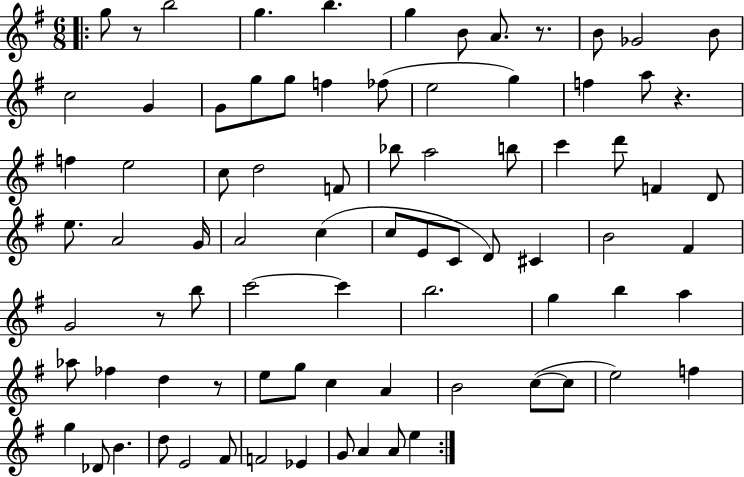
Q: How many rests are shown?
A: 5